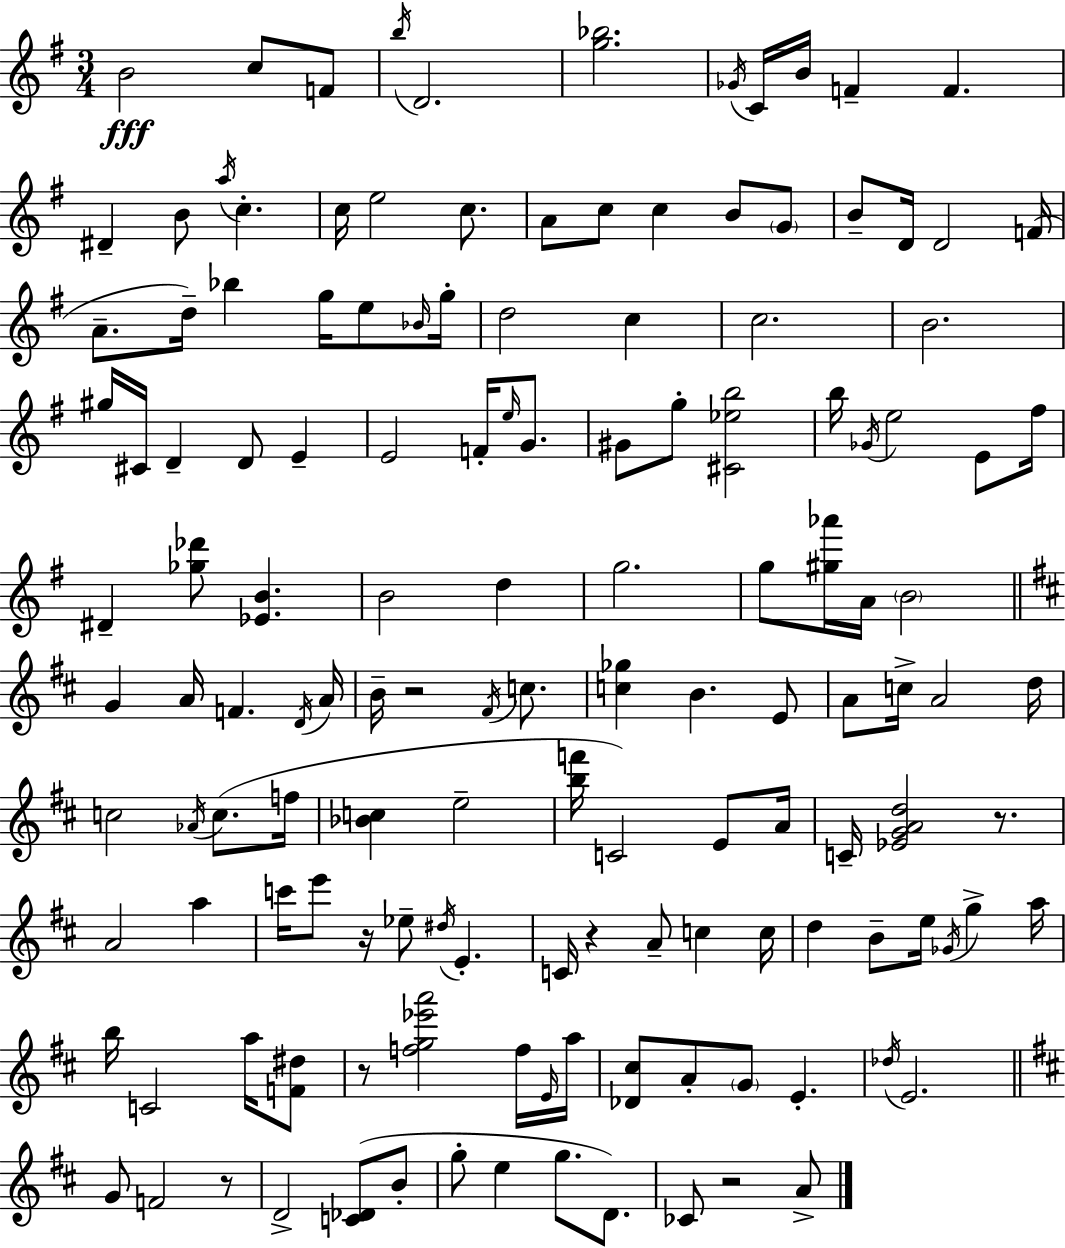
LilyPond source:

{
  \clef treble
  \numericTimeSignature
  \time 3/4
  \key g \major
  b'2\fff c''8 f'8 | \acciaccatura { b''16 } d'2. | <g'' bes''>2. | \acciaccatura { ges'16 } c'16 b'16 f'4-- f'4. | \break dis'4-- b'8 \acciaccatura { a''16 } c''4.-. | c''16 e''2 c''8. | a'8 c''8 c''4 b'8 \parenthesize g'8 | b'8-- d'16 d'2 f'16( | \break a'8.-- d''16--) bes''4 g''16 e''8 \grace { bes'16 } g''16-. | d''2 c''4 | c''2. | b'2. | \break gis''16 cis'16 d'4-- d'8 e'4-- | e'2 f'16-. \grace { e''16 } g'8. | gis'8 g''8-. <cis' ees'' b''>2 | b''16 \acciaccatura { ges'16 } e''2 e'8 fis''16 | \break dis'4-- <ges'' des'''>8 <ees' b'>4. | b'2 d''4 | g''2. | g''8 <gis'' aes'''>16 a'16 \parenthesize b'2 | \break \bar "||" \break \key b \minor g'4 a'16 f'4. \acciaccatura { d'16 } a'16 | b'16-- r2 \acciaccatura { fis'16 } c''8. | <c'' ges''>4 b'4. e'8 | a'8 c''16-> a'2 d''16 | \break c''2 \acciaccatura { aes'16 } c''8.( f''16 | <bes' c''>4 e''2-- | <b'' f'''>16 c'2) e'8 a'16 | c'16-- <ees' g' a' d''>2 r8. | \break a'2 a''4 | c'''16 e'''8 r16 ees''8-- \acciaccatura { dis''16 } e'4.-. | c'16 r4 a'8-- c''4 c''16 | d''4 b'8-- e''16 \acciaccatura { ges'16 } g''4-> a''16 | \break b''16 c'2 a''16 <f' dis''>8 | r8 <f'' g'' ees''' a'''>2 f''16 \grace { e'16 } a''16 | <des' cis''>8 a'8-. \parenthesize g'8 e'4.-. | \acciaccatura { des''16 } e'2. | \break \bar "||" \break \key d \major g'8 f'2 r8 | d'2-> <c' des'>8( b'8-. | g''8-. e''4 g''8. d'8.) | ces'8 r2 a'8-> | \break \bar "|."
}